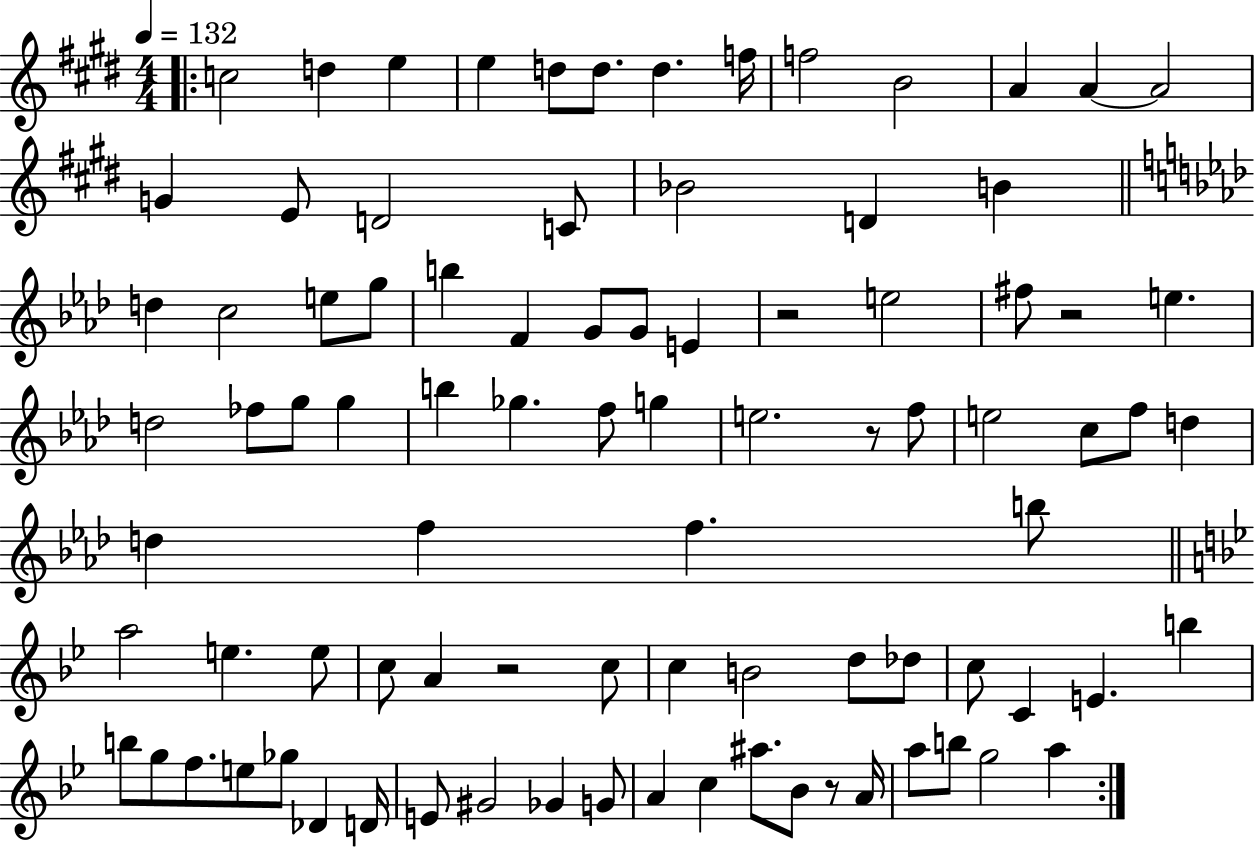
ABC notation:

X:1
T:
M:4/4
L:1/8
Q:1/4=132
K:E
|: =c4 =d2 e2 | e2 =d =d3/2 =d3 =f/2 | =f4 B4 | A2 A2- A4 |
=G2 E =D4 =C | _B4 =D2 =B2 ||
K:Fm
=d2 c4 =e g | =b2 F2 G G =E2 | z4 =e4 | ^f z4 =e3 |
=d4 _f g g2 | =b2 _g3 f =g2 | =e6 z f | =e4 c f =d2 |
=d2 f2 f3 =b ||
K:Bb
a4 =e3 =e | c A2 z4 c | c2 =B4 d _d | c C2 =E3 =b2 |
=b g f3/2 =e _g _D2 =D/2 | =E ^G4 _G2 =G | A2 c2 ^a3/2 B z =A/2 | a =b g4 a2 :|